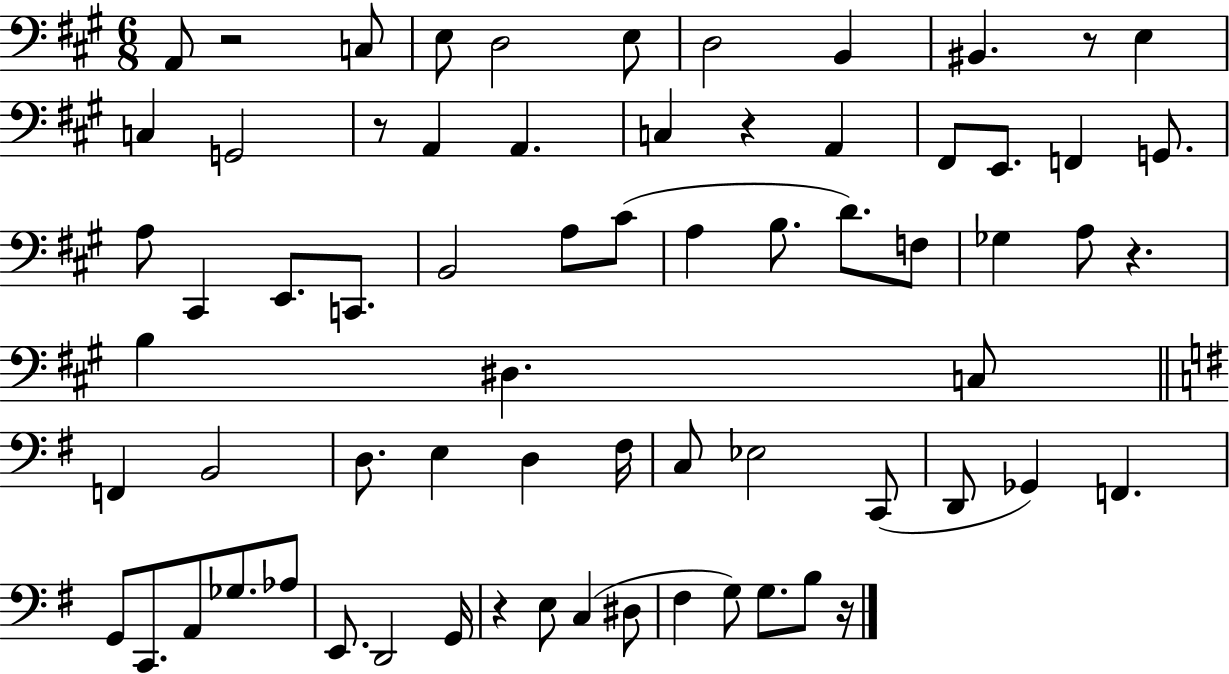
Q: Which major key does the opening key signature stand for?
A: A major